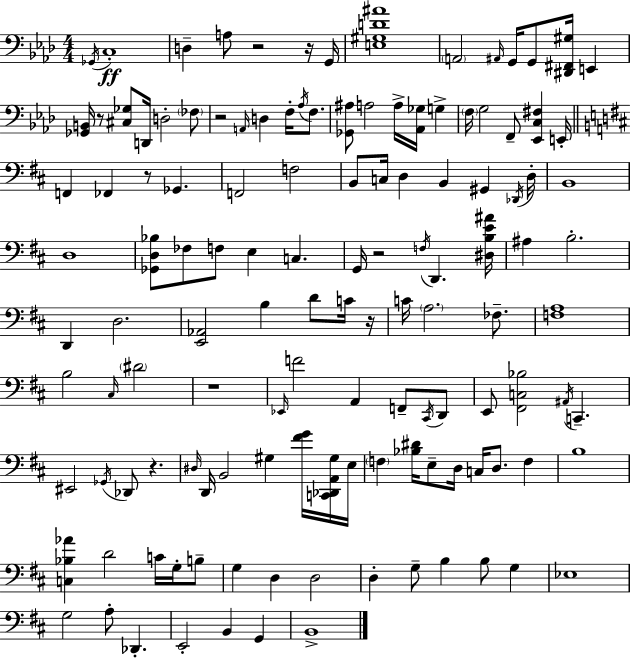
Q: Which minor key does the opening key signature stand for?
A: F minor